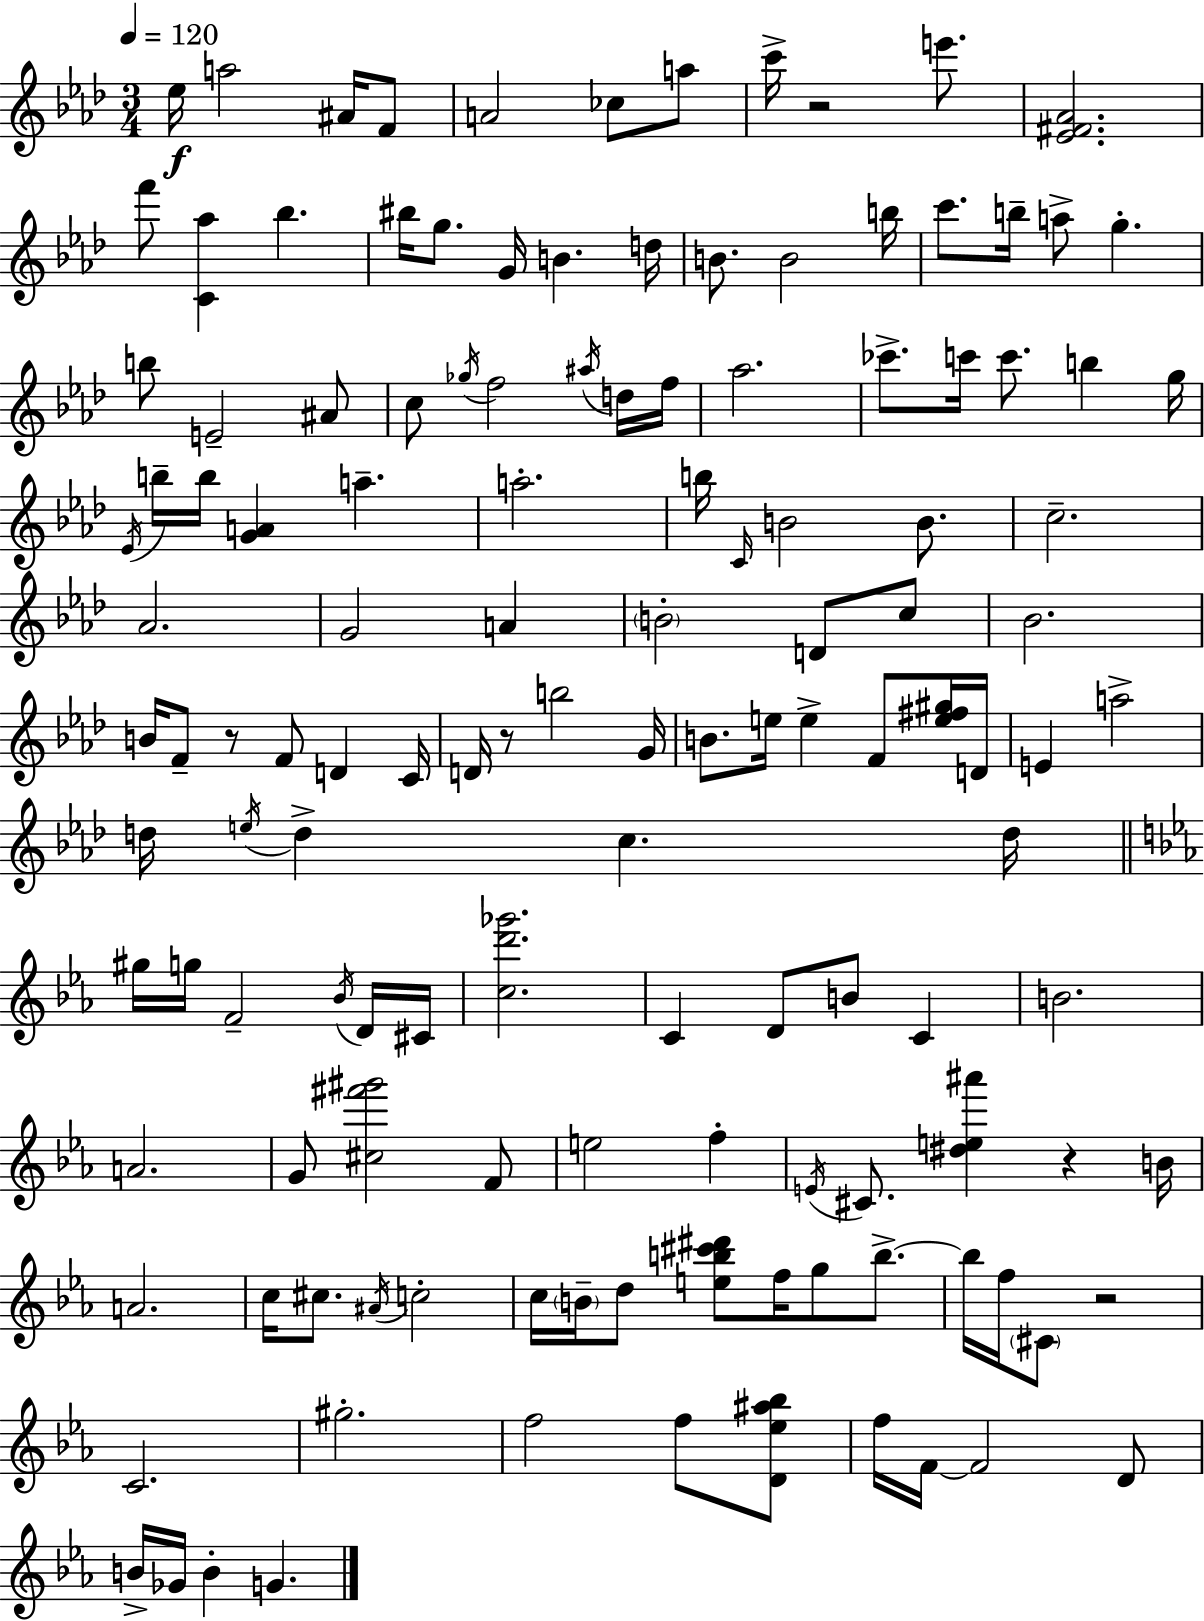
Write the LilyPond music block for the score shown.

{
  \clef treble
  \numericTimeSignature
  \time 3/4
  \key aes \major
  \tempo 4 = 120
  ees''16\f a''2 ais'16 f'8 | a'2 ces''8 a''8 | c'''16-> r2 e'''8. | <ees' fis' aes'>2. | \break f'''8 <c' aes''>4 bes''4. | bis''16 g''8. g'16 b'4. d''16 | b'8. b'2 b''16 | c'''8. b''16-- a''8-> g''4.-. | \break b''8 e'2-- ais'8 | c''8 \acciaccatura { ges''16 } f''2 \acciaccatura { ais''16 } d''16 f''16 | aes''2. | ces'''8.-> c'''16 c'''8. b''4 g''16 | \break \acciaccatura { ees'16 } b''16-- b''16 <g' a'>4 a''4.-- | a''2.-. | b''16 \grace { c'16 } b'2 b'8. | c''2.-- | \break aes'2. | g'2 a'4 | \parenthesize b'2-. d'8 c''8 | bes'2. | \break b'16 f'8-- r8 f'8 d'4 c'16 | d'16 r8 b''2 g'16 | b'8. e''16 e''4-> f'8 <e'' fis'' gis''>16 d'16 | e'4 a''2-> | \break d''16 \acciaccatura { e''16 } d''4-> c''4. d''16 | \bar "||" \break \key ees \major gis''16 g''16 f'2-- \acciaccatura { bes'16 } d'16 cis'16 | <c'' d''' ges'''>2. | c'4 d'8 b'8 c'4 | b'2. | \break a'2. | g'8 <cis'' fis''' gis'''>2 f'8 | e''2 f''4-. | \acciaccatura { e'16 } cis'8. <dis'' e'' ais'''>4 r4 b'16 | \break a'2. | c''16 cis''8. \acciaccatura { ais'16 } c''2-. | c''16 \parenthesize b'16-- d''8 <e'' b'' cis''' dis'''>8 f''16 g''8 b''8.->~ | b''16 f''16 \parenthesize cis'8 r2 | \break c'2. | gis''2.-. | f''2 f''8 <d' ees'' ais'' bes''>8 | f''16 f'16~ f'2 d'8 | \break b'16-> ges'16 b'4-. g'4. | \bar "|."
}